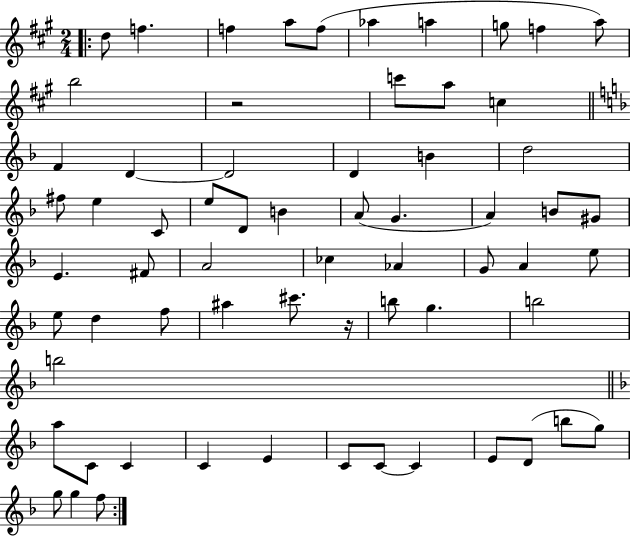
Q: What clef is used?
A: treble